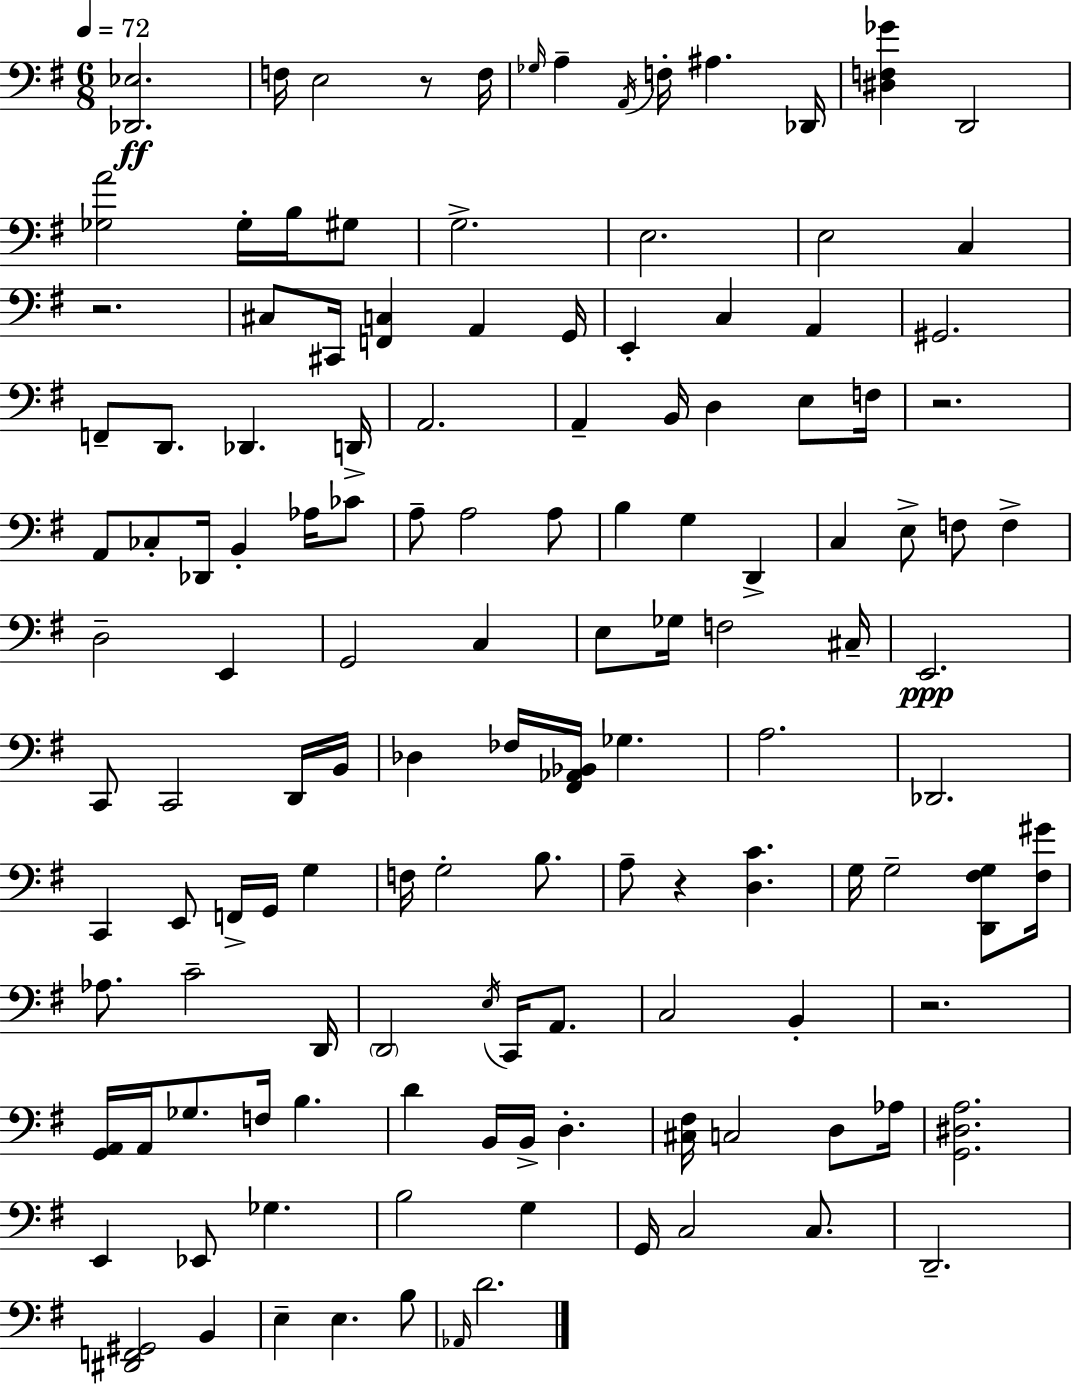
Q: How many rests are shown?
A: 5